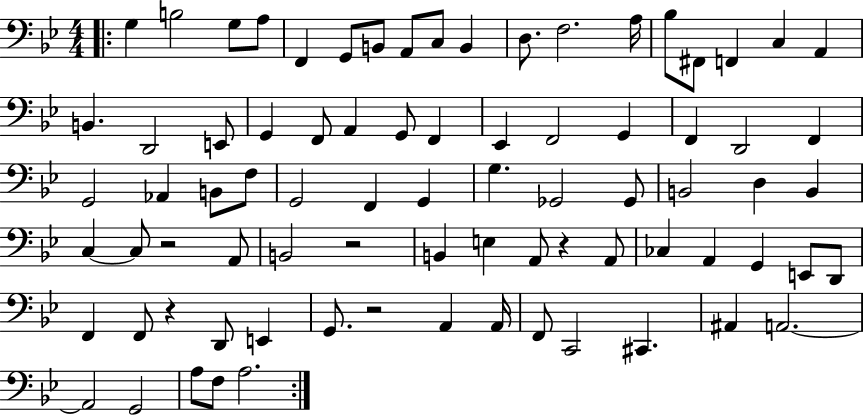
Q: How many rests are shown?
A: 5